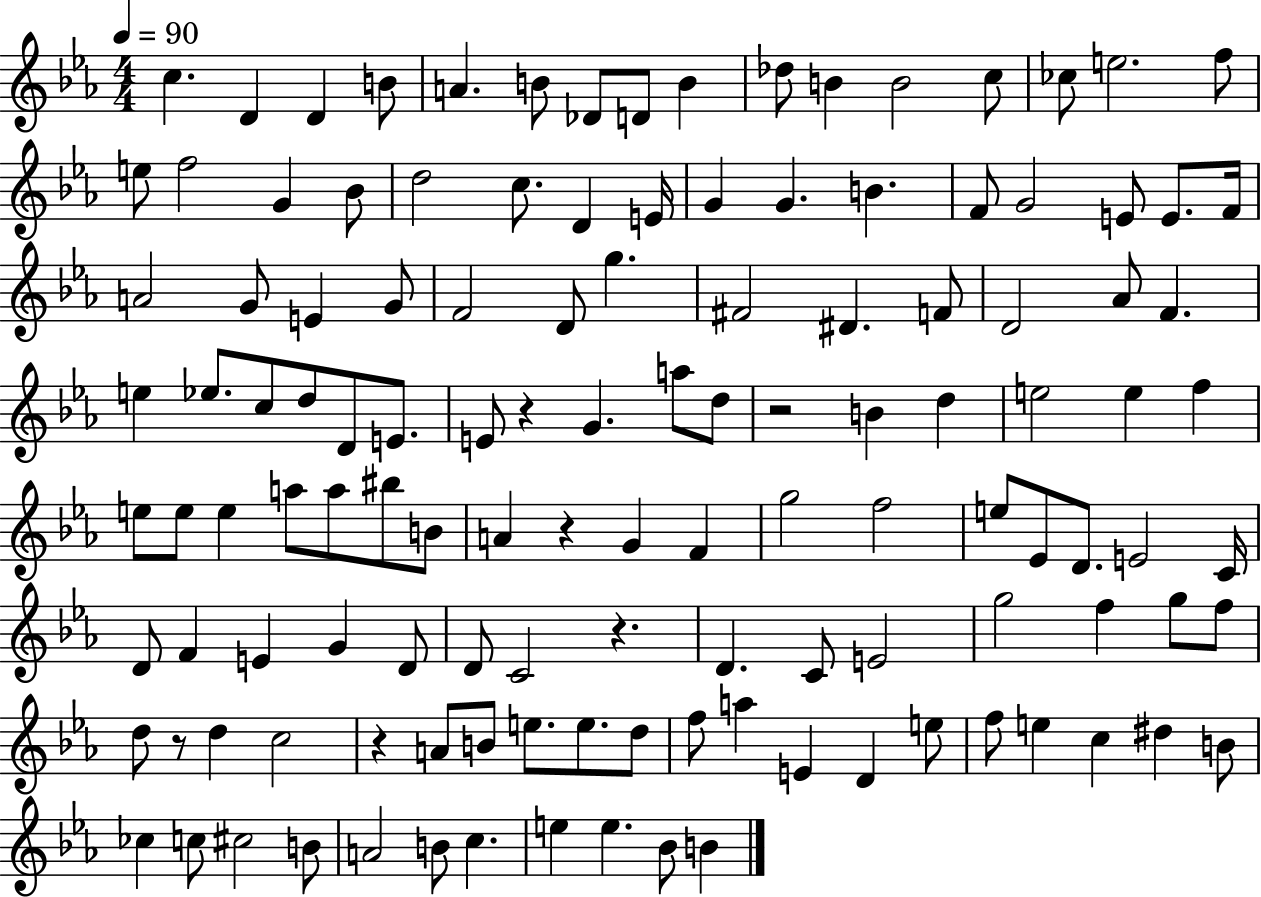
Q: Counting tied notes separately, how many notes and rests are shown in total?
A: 126